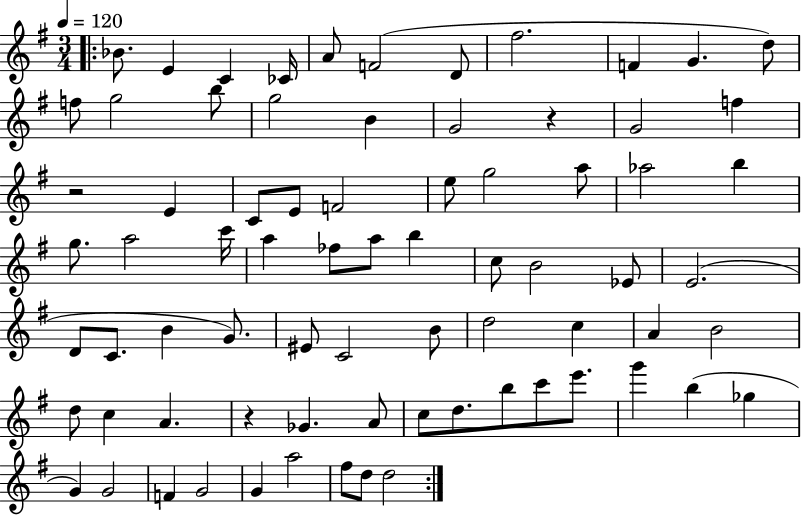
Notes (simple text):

Bb4/e. E4/q C4/q Cb4/s A4/e F4/h D4/e F#5/h. F4/q G4/q. D5/e F5/e G5/h B5/e G5/h B4/q G4/h R/q G4/h F5/q R/h E4/q C4/e E4/e F4/h E5/e G5/h A5/e Ab5/h B5/q G5/e. A5/h C6/s A5/q Fb5/e A5/e B5/q C5/e B4/h Eb4/e E4/h. D4/e C4/e. B4/q G4/e. E#4/e C4/h B4/e D5/h C5/q A4/q B4/h D5/e C5/q A4/q. R/q Gb4/q. A4/e C5/e D5/e. B5/e C6/e E6/e. G6/q B5/q Gb5/q G4/q G4/h F4/q G4/h G4/q A5/h F#5/e D5/e D5/h